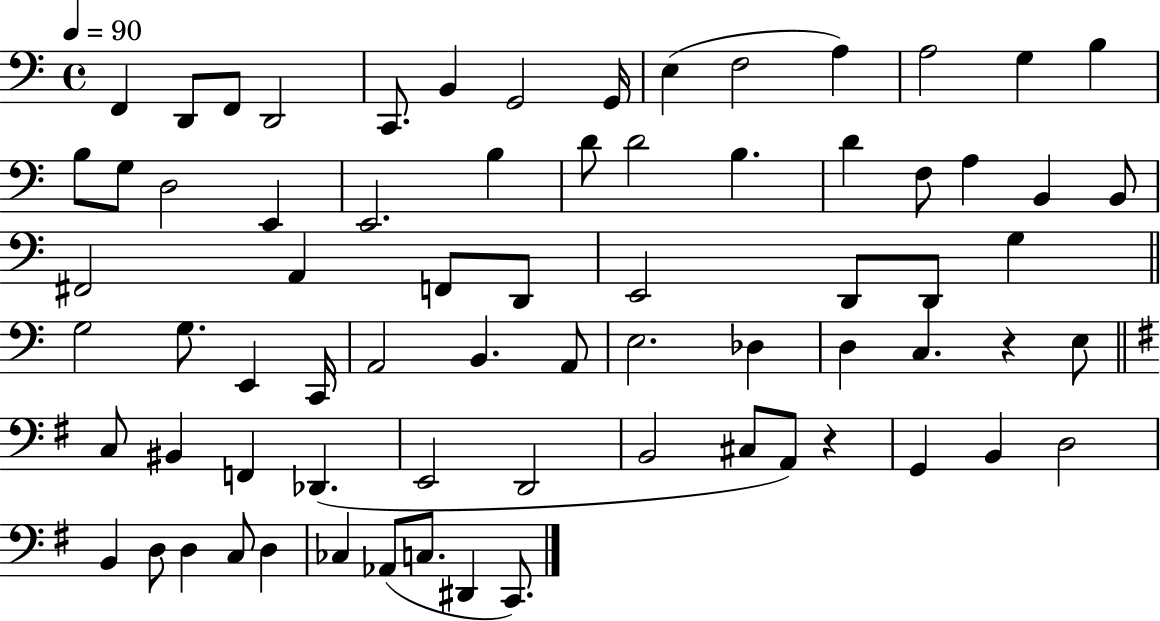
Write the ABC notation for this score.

X:1
T:
M:C
L:1/8
Q:1/4=90
K:C clef=bass
F,,2 D,, F,, D,,4 | C,,3/2 B,,2 G,,4 G,,/2 | (E,2 F,4 A,2) | A,4 G,2 B,2 |
B, G, D,4 E,,2 | E,,6 B,2 | D D4 B,3 | D2 F, A,2 B,,2 B,, |
^F,,4 A,,2 =F,, D,, | E,,4 D,, D,, G,2 ||
K:C clef=bass
G,4 G,3/2 E,,2 C,,/2 | A,,4 B,,3 A,, | E,6 _D,2 | D,2 C,3 z2 E, ||
K:G clef=bass
C, ^B,,2 =F,,2 (_D,,3 | E,,4 D,,4 | B,,4 ^C, A,,) z2 | G,,2 B,,2 D,4 |
B,,2 D, D,2 C, D,2 | _C,2 (_A,, =C,3/2 ^D,,2 =C,,3/2) |]